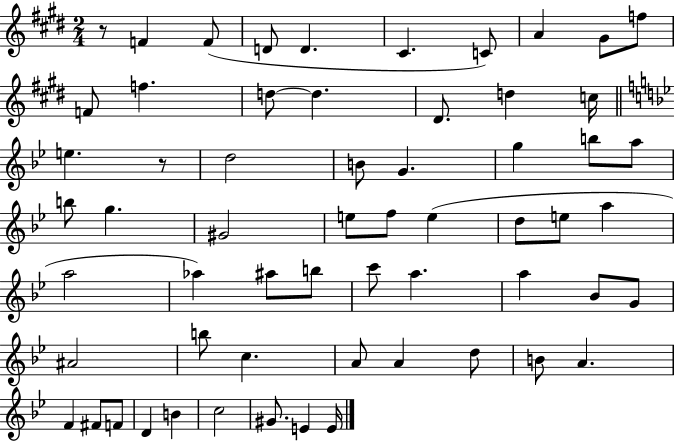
R/e F4/q F4/e D4/e D4/q. C#4/q. C4/e A4/q G#4/e F5/e F4/e F5/q. D5/e D5/q. D#4/e. D5/q C5/s E5/q. R/e D5/h B4/e G4/q. G5/q B5/e A5/e B5/e G5/q. G#4/h E5/e F5/e E5/q D5/e E5/e A5/q A5/h Ab5/q A#5/e B5/e C6/e A5/q. A5/q Bb4/e G4/e A#4/h B5/e C5/q. A4/e A4/q D5/e B4/e A4/q. F4/q F#4/e F4/e D4/q B4/q C5/h G#4/e. E4/q E4/s